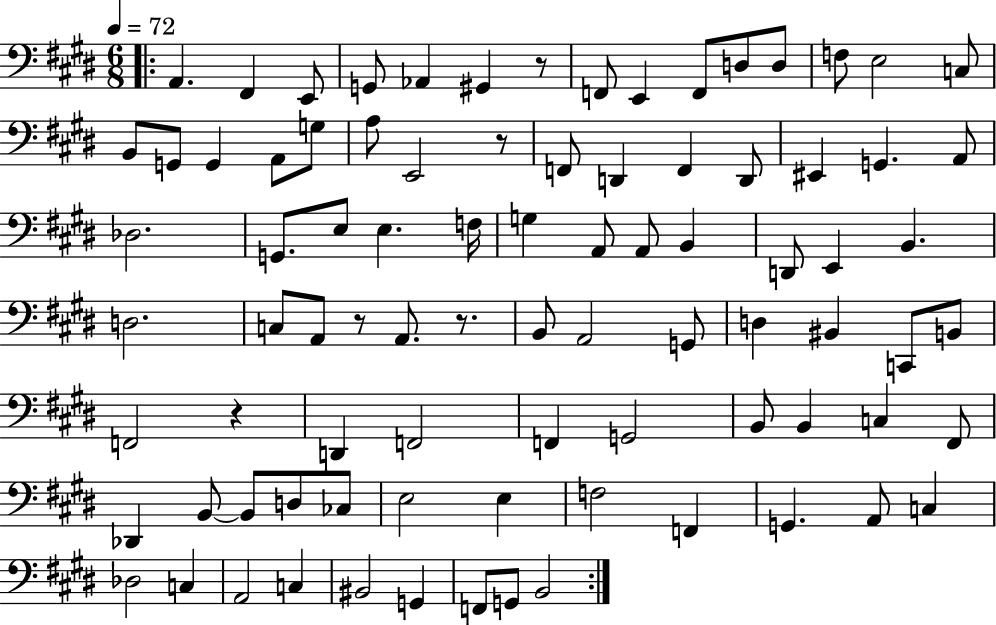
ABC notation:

X:1
T:
M:6/8
L:1/8
Q:1/4=72
K:E clef=bass
|: A,,3 F,,2 E,, | =G,, _A,,2 ^G,,2 z | =F,, E,,2 =F,, =D, =D, | =F, E,4 =C, |
B,, =G,, =G,,2 A,, =G, | A, E,,4 z | =F,, =D,,2 =F,,2 =D,, | ^E,,2 =G,,3 A,, |
_D,6 | =G,,3/2 E, E,3 =F,/2 | =G,2 A,, A,, B,,2 | =D,, E,,2 B,,3 |
=D,6 | =C, A,, z A,,3/2 z3/2 | B,, A,,4 =G,, | =D,2 ^B,,2 =C,, =B,, |
=F,,4 z2 | =D,,2 =F,,4 | =F,,2 =G,,4 | B,, B,,2 =C,2 F,, |
_D,,2 B,,- B,, =D, _C, | E,4 E,2 | =F,4 =F,,2 | =G,,3 A,, =C,2 |
_D,4 =C,2 | A,,4 =C,2 | ^B,,4 =G,,2 | =F,, =G,, B,,4 :|